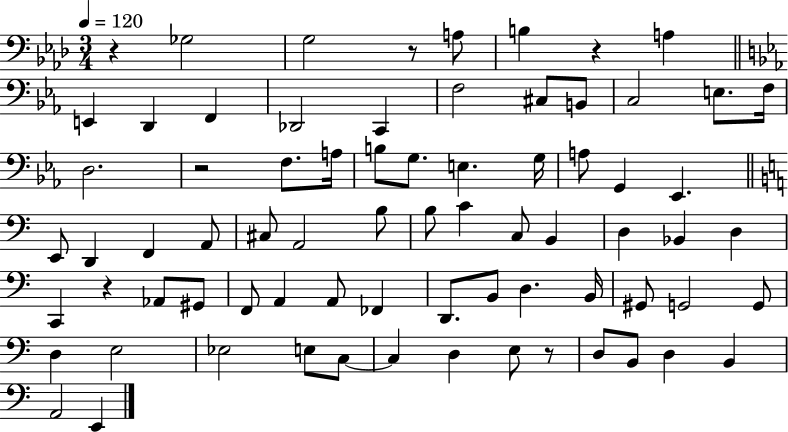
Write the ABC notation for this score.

X:1
T:
M:3/4
L:1/8
Q:1/4=120
K:Ab clef=bass
z2 _G,4 | G,4 z =A, | =B,2 z2 =A,2 ||
K:Eb clef=bass
=E,,2 D,,2 F,,2 | _D,,4 C,,2 | F,4 ^C, =B,, | C,4 =E,3/2 F,/2 |
D,6 | z4 F,3/2 =A,/2 | =B, G,3/2 =E,3 G,/2 | =A, G,,2 E,,3 ||
K:Am clef=bass
E,, D,,2 F,,2 A,, | ^C, A,,4 B, | B, C2 C, B,,2 | D,2 _B,,2 D,2 |
C,,2 z2 _A,, ^G,, | F,, A,,2 A,, _F,,2 | D,,3/2 B,, D,3 B,,/2 | ^G,, =G,,4 =G,, |
D,2 E,4 | _E,4 =E, C,- | C,2 D,2 E, z | D, B,, D,2 B,,2 |
A,,4 E,,2 |]